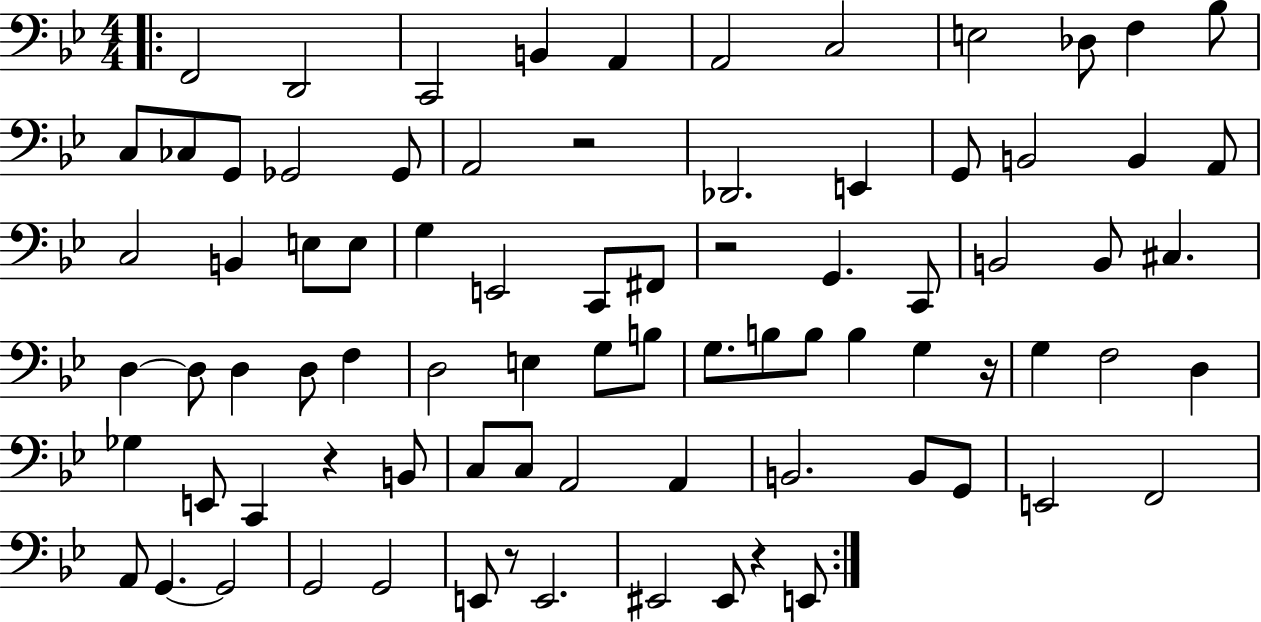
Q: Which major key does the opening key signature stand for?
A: Bb major